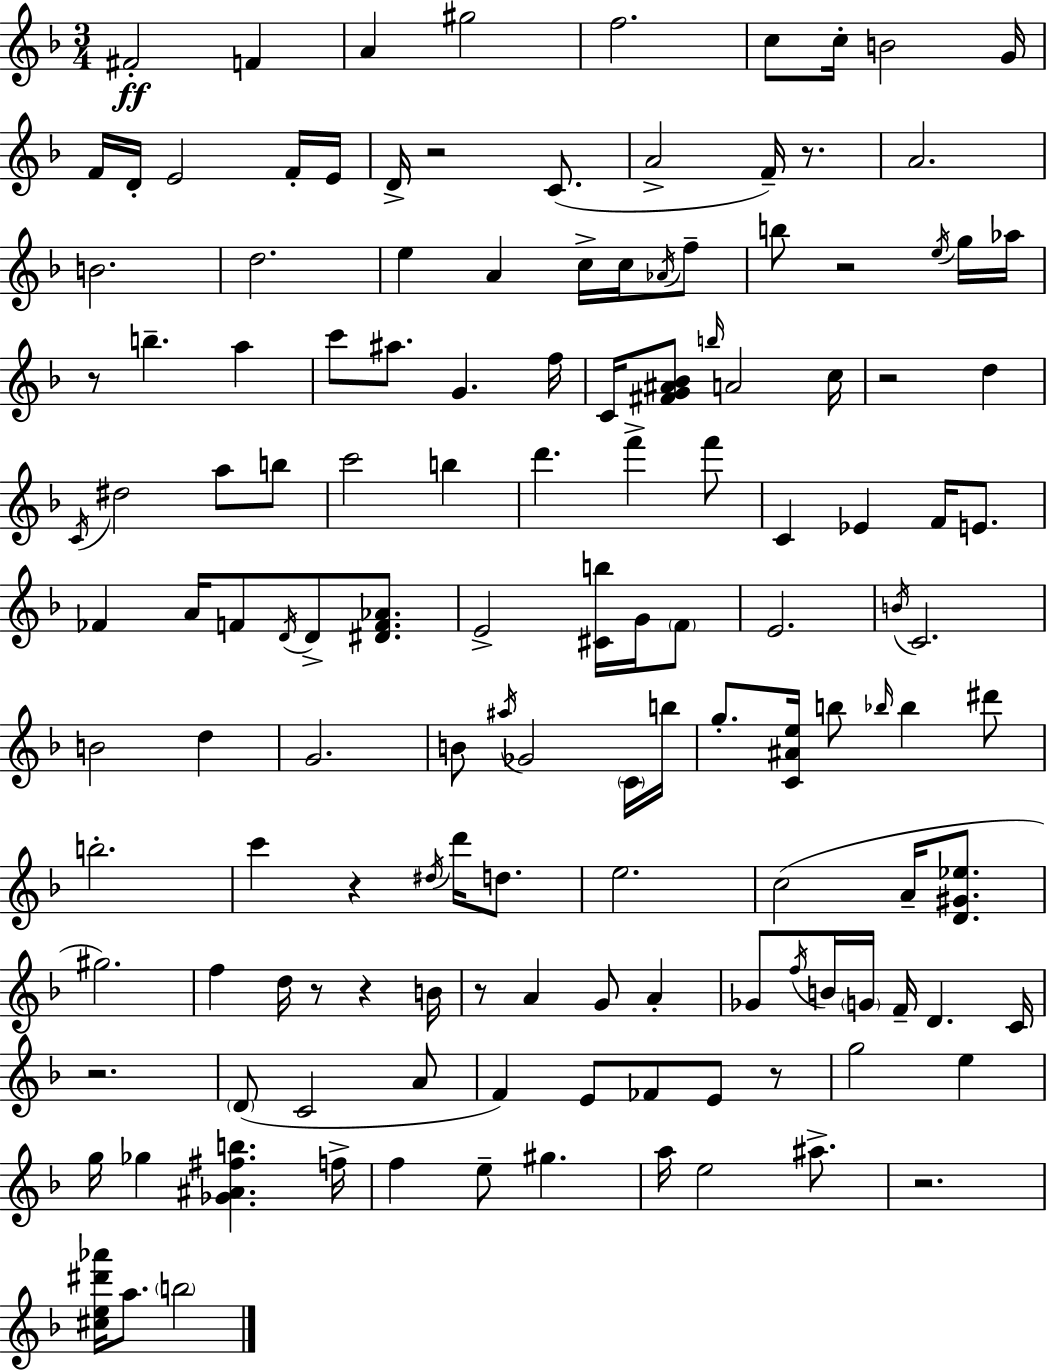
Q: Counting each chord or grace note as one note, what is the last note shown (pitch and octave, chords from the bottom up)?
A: B5